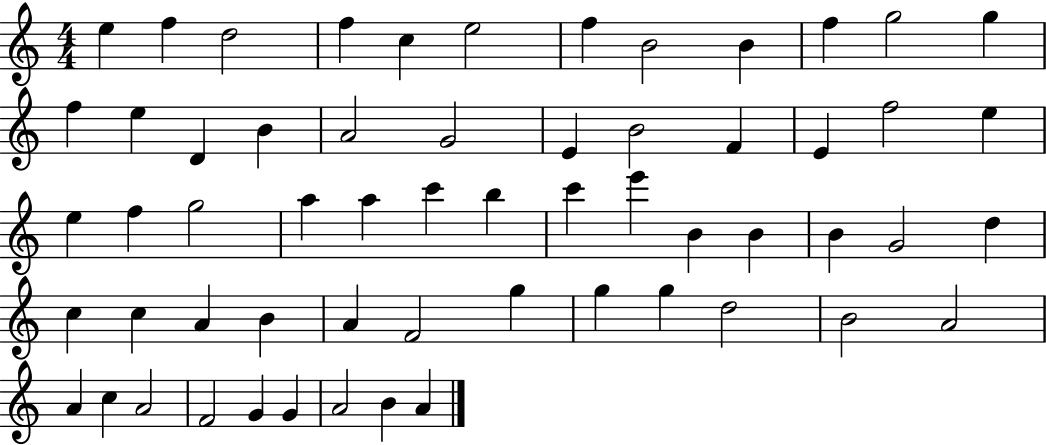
E5/q F5/q D5/h F5/q C5/q E5/h F5/q B4/h B4/q F5/q G5/h G5/q F5/q E5/q D4/q B4/q A4/h G4/h E4/q B4/h F4/q E4/q F5/h E5/q E5/q F5/q G5/h A5/q A5/q C6/q B5/q C6/q E6/q B4/q B4/q B4/q G4/h D5/q C5/q C5/q A4/q B4/q A4/q F4/h G5/q G5/q G5/q D5/h B4/h A4/h A4/q C5/q A4/h F4/h G4/q G4/q A4/h B4/q A4/q